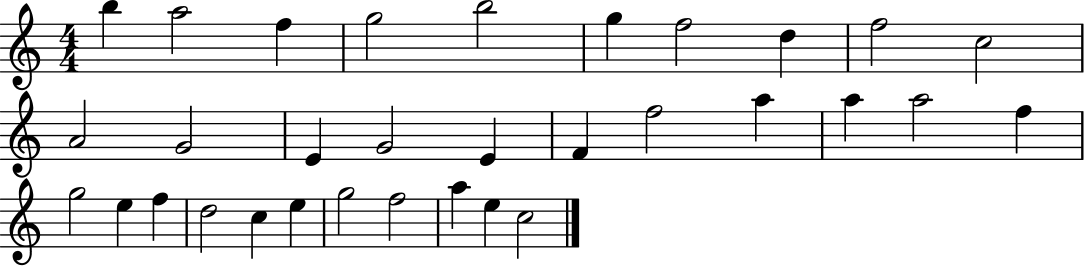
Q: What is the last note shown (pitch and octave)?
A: C5